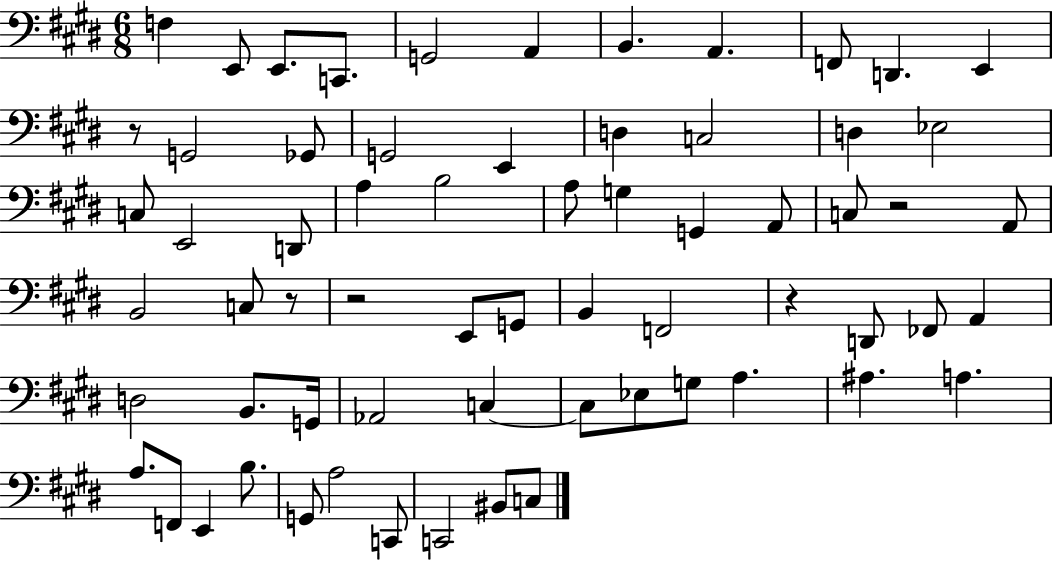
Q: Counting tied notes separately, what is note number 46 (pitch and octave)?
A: Eb3